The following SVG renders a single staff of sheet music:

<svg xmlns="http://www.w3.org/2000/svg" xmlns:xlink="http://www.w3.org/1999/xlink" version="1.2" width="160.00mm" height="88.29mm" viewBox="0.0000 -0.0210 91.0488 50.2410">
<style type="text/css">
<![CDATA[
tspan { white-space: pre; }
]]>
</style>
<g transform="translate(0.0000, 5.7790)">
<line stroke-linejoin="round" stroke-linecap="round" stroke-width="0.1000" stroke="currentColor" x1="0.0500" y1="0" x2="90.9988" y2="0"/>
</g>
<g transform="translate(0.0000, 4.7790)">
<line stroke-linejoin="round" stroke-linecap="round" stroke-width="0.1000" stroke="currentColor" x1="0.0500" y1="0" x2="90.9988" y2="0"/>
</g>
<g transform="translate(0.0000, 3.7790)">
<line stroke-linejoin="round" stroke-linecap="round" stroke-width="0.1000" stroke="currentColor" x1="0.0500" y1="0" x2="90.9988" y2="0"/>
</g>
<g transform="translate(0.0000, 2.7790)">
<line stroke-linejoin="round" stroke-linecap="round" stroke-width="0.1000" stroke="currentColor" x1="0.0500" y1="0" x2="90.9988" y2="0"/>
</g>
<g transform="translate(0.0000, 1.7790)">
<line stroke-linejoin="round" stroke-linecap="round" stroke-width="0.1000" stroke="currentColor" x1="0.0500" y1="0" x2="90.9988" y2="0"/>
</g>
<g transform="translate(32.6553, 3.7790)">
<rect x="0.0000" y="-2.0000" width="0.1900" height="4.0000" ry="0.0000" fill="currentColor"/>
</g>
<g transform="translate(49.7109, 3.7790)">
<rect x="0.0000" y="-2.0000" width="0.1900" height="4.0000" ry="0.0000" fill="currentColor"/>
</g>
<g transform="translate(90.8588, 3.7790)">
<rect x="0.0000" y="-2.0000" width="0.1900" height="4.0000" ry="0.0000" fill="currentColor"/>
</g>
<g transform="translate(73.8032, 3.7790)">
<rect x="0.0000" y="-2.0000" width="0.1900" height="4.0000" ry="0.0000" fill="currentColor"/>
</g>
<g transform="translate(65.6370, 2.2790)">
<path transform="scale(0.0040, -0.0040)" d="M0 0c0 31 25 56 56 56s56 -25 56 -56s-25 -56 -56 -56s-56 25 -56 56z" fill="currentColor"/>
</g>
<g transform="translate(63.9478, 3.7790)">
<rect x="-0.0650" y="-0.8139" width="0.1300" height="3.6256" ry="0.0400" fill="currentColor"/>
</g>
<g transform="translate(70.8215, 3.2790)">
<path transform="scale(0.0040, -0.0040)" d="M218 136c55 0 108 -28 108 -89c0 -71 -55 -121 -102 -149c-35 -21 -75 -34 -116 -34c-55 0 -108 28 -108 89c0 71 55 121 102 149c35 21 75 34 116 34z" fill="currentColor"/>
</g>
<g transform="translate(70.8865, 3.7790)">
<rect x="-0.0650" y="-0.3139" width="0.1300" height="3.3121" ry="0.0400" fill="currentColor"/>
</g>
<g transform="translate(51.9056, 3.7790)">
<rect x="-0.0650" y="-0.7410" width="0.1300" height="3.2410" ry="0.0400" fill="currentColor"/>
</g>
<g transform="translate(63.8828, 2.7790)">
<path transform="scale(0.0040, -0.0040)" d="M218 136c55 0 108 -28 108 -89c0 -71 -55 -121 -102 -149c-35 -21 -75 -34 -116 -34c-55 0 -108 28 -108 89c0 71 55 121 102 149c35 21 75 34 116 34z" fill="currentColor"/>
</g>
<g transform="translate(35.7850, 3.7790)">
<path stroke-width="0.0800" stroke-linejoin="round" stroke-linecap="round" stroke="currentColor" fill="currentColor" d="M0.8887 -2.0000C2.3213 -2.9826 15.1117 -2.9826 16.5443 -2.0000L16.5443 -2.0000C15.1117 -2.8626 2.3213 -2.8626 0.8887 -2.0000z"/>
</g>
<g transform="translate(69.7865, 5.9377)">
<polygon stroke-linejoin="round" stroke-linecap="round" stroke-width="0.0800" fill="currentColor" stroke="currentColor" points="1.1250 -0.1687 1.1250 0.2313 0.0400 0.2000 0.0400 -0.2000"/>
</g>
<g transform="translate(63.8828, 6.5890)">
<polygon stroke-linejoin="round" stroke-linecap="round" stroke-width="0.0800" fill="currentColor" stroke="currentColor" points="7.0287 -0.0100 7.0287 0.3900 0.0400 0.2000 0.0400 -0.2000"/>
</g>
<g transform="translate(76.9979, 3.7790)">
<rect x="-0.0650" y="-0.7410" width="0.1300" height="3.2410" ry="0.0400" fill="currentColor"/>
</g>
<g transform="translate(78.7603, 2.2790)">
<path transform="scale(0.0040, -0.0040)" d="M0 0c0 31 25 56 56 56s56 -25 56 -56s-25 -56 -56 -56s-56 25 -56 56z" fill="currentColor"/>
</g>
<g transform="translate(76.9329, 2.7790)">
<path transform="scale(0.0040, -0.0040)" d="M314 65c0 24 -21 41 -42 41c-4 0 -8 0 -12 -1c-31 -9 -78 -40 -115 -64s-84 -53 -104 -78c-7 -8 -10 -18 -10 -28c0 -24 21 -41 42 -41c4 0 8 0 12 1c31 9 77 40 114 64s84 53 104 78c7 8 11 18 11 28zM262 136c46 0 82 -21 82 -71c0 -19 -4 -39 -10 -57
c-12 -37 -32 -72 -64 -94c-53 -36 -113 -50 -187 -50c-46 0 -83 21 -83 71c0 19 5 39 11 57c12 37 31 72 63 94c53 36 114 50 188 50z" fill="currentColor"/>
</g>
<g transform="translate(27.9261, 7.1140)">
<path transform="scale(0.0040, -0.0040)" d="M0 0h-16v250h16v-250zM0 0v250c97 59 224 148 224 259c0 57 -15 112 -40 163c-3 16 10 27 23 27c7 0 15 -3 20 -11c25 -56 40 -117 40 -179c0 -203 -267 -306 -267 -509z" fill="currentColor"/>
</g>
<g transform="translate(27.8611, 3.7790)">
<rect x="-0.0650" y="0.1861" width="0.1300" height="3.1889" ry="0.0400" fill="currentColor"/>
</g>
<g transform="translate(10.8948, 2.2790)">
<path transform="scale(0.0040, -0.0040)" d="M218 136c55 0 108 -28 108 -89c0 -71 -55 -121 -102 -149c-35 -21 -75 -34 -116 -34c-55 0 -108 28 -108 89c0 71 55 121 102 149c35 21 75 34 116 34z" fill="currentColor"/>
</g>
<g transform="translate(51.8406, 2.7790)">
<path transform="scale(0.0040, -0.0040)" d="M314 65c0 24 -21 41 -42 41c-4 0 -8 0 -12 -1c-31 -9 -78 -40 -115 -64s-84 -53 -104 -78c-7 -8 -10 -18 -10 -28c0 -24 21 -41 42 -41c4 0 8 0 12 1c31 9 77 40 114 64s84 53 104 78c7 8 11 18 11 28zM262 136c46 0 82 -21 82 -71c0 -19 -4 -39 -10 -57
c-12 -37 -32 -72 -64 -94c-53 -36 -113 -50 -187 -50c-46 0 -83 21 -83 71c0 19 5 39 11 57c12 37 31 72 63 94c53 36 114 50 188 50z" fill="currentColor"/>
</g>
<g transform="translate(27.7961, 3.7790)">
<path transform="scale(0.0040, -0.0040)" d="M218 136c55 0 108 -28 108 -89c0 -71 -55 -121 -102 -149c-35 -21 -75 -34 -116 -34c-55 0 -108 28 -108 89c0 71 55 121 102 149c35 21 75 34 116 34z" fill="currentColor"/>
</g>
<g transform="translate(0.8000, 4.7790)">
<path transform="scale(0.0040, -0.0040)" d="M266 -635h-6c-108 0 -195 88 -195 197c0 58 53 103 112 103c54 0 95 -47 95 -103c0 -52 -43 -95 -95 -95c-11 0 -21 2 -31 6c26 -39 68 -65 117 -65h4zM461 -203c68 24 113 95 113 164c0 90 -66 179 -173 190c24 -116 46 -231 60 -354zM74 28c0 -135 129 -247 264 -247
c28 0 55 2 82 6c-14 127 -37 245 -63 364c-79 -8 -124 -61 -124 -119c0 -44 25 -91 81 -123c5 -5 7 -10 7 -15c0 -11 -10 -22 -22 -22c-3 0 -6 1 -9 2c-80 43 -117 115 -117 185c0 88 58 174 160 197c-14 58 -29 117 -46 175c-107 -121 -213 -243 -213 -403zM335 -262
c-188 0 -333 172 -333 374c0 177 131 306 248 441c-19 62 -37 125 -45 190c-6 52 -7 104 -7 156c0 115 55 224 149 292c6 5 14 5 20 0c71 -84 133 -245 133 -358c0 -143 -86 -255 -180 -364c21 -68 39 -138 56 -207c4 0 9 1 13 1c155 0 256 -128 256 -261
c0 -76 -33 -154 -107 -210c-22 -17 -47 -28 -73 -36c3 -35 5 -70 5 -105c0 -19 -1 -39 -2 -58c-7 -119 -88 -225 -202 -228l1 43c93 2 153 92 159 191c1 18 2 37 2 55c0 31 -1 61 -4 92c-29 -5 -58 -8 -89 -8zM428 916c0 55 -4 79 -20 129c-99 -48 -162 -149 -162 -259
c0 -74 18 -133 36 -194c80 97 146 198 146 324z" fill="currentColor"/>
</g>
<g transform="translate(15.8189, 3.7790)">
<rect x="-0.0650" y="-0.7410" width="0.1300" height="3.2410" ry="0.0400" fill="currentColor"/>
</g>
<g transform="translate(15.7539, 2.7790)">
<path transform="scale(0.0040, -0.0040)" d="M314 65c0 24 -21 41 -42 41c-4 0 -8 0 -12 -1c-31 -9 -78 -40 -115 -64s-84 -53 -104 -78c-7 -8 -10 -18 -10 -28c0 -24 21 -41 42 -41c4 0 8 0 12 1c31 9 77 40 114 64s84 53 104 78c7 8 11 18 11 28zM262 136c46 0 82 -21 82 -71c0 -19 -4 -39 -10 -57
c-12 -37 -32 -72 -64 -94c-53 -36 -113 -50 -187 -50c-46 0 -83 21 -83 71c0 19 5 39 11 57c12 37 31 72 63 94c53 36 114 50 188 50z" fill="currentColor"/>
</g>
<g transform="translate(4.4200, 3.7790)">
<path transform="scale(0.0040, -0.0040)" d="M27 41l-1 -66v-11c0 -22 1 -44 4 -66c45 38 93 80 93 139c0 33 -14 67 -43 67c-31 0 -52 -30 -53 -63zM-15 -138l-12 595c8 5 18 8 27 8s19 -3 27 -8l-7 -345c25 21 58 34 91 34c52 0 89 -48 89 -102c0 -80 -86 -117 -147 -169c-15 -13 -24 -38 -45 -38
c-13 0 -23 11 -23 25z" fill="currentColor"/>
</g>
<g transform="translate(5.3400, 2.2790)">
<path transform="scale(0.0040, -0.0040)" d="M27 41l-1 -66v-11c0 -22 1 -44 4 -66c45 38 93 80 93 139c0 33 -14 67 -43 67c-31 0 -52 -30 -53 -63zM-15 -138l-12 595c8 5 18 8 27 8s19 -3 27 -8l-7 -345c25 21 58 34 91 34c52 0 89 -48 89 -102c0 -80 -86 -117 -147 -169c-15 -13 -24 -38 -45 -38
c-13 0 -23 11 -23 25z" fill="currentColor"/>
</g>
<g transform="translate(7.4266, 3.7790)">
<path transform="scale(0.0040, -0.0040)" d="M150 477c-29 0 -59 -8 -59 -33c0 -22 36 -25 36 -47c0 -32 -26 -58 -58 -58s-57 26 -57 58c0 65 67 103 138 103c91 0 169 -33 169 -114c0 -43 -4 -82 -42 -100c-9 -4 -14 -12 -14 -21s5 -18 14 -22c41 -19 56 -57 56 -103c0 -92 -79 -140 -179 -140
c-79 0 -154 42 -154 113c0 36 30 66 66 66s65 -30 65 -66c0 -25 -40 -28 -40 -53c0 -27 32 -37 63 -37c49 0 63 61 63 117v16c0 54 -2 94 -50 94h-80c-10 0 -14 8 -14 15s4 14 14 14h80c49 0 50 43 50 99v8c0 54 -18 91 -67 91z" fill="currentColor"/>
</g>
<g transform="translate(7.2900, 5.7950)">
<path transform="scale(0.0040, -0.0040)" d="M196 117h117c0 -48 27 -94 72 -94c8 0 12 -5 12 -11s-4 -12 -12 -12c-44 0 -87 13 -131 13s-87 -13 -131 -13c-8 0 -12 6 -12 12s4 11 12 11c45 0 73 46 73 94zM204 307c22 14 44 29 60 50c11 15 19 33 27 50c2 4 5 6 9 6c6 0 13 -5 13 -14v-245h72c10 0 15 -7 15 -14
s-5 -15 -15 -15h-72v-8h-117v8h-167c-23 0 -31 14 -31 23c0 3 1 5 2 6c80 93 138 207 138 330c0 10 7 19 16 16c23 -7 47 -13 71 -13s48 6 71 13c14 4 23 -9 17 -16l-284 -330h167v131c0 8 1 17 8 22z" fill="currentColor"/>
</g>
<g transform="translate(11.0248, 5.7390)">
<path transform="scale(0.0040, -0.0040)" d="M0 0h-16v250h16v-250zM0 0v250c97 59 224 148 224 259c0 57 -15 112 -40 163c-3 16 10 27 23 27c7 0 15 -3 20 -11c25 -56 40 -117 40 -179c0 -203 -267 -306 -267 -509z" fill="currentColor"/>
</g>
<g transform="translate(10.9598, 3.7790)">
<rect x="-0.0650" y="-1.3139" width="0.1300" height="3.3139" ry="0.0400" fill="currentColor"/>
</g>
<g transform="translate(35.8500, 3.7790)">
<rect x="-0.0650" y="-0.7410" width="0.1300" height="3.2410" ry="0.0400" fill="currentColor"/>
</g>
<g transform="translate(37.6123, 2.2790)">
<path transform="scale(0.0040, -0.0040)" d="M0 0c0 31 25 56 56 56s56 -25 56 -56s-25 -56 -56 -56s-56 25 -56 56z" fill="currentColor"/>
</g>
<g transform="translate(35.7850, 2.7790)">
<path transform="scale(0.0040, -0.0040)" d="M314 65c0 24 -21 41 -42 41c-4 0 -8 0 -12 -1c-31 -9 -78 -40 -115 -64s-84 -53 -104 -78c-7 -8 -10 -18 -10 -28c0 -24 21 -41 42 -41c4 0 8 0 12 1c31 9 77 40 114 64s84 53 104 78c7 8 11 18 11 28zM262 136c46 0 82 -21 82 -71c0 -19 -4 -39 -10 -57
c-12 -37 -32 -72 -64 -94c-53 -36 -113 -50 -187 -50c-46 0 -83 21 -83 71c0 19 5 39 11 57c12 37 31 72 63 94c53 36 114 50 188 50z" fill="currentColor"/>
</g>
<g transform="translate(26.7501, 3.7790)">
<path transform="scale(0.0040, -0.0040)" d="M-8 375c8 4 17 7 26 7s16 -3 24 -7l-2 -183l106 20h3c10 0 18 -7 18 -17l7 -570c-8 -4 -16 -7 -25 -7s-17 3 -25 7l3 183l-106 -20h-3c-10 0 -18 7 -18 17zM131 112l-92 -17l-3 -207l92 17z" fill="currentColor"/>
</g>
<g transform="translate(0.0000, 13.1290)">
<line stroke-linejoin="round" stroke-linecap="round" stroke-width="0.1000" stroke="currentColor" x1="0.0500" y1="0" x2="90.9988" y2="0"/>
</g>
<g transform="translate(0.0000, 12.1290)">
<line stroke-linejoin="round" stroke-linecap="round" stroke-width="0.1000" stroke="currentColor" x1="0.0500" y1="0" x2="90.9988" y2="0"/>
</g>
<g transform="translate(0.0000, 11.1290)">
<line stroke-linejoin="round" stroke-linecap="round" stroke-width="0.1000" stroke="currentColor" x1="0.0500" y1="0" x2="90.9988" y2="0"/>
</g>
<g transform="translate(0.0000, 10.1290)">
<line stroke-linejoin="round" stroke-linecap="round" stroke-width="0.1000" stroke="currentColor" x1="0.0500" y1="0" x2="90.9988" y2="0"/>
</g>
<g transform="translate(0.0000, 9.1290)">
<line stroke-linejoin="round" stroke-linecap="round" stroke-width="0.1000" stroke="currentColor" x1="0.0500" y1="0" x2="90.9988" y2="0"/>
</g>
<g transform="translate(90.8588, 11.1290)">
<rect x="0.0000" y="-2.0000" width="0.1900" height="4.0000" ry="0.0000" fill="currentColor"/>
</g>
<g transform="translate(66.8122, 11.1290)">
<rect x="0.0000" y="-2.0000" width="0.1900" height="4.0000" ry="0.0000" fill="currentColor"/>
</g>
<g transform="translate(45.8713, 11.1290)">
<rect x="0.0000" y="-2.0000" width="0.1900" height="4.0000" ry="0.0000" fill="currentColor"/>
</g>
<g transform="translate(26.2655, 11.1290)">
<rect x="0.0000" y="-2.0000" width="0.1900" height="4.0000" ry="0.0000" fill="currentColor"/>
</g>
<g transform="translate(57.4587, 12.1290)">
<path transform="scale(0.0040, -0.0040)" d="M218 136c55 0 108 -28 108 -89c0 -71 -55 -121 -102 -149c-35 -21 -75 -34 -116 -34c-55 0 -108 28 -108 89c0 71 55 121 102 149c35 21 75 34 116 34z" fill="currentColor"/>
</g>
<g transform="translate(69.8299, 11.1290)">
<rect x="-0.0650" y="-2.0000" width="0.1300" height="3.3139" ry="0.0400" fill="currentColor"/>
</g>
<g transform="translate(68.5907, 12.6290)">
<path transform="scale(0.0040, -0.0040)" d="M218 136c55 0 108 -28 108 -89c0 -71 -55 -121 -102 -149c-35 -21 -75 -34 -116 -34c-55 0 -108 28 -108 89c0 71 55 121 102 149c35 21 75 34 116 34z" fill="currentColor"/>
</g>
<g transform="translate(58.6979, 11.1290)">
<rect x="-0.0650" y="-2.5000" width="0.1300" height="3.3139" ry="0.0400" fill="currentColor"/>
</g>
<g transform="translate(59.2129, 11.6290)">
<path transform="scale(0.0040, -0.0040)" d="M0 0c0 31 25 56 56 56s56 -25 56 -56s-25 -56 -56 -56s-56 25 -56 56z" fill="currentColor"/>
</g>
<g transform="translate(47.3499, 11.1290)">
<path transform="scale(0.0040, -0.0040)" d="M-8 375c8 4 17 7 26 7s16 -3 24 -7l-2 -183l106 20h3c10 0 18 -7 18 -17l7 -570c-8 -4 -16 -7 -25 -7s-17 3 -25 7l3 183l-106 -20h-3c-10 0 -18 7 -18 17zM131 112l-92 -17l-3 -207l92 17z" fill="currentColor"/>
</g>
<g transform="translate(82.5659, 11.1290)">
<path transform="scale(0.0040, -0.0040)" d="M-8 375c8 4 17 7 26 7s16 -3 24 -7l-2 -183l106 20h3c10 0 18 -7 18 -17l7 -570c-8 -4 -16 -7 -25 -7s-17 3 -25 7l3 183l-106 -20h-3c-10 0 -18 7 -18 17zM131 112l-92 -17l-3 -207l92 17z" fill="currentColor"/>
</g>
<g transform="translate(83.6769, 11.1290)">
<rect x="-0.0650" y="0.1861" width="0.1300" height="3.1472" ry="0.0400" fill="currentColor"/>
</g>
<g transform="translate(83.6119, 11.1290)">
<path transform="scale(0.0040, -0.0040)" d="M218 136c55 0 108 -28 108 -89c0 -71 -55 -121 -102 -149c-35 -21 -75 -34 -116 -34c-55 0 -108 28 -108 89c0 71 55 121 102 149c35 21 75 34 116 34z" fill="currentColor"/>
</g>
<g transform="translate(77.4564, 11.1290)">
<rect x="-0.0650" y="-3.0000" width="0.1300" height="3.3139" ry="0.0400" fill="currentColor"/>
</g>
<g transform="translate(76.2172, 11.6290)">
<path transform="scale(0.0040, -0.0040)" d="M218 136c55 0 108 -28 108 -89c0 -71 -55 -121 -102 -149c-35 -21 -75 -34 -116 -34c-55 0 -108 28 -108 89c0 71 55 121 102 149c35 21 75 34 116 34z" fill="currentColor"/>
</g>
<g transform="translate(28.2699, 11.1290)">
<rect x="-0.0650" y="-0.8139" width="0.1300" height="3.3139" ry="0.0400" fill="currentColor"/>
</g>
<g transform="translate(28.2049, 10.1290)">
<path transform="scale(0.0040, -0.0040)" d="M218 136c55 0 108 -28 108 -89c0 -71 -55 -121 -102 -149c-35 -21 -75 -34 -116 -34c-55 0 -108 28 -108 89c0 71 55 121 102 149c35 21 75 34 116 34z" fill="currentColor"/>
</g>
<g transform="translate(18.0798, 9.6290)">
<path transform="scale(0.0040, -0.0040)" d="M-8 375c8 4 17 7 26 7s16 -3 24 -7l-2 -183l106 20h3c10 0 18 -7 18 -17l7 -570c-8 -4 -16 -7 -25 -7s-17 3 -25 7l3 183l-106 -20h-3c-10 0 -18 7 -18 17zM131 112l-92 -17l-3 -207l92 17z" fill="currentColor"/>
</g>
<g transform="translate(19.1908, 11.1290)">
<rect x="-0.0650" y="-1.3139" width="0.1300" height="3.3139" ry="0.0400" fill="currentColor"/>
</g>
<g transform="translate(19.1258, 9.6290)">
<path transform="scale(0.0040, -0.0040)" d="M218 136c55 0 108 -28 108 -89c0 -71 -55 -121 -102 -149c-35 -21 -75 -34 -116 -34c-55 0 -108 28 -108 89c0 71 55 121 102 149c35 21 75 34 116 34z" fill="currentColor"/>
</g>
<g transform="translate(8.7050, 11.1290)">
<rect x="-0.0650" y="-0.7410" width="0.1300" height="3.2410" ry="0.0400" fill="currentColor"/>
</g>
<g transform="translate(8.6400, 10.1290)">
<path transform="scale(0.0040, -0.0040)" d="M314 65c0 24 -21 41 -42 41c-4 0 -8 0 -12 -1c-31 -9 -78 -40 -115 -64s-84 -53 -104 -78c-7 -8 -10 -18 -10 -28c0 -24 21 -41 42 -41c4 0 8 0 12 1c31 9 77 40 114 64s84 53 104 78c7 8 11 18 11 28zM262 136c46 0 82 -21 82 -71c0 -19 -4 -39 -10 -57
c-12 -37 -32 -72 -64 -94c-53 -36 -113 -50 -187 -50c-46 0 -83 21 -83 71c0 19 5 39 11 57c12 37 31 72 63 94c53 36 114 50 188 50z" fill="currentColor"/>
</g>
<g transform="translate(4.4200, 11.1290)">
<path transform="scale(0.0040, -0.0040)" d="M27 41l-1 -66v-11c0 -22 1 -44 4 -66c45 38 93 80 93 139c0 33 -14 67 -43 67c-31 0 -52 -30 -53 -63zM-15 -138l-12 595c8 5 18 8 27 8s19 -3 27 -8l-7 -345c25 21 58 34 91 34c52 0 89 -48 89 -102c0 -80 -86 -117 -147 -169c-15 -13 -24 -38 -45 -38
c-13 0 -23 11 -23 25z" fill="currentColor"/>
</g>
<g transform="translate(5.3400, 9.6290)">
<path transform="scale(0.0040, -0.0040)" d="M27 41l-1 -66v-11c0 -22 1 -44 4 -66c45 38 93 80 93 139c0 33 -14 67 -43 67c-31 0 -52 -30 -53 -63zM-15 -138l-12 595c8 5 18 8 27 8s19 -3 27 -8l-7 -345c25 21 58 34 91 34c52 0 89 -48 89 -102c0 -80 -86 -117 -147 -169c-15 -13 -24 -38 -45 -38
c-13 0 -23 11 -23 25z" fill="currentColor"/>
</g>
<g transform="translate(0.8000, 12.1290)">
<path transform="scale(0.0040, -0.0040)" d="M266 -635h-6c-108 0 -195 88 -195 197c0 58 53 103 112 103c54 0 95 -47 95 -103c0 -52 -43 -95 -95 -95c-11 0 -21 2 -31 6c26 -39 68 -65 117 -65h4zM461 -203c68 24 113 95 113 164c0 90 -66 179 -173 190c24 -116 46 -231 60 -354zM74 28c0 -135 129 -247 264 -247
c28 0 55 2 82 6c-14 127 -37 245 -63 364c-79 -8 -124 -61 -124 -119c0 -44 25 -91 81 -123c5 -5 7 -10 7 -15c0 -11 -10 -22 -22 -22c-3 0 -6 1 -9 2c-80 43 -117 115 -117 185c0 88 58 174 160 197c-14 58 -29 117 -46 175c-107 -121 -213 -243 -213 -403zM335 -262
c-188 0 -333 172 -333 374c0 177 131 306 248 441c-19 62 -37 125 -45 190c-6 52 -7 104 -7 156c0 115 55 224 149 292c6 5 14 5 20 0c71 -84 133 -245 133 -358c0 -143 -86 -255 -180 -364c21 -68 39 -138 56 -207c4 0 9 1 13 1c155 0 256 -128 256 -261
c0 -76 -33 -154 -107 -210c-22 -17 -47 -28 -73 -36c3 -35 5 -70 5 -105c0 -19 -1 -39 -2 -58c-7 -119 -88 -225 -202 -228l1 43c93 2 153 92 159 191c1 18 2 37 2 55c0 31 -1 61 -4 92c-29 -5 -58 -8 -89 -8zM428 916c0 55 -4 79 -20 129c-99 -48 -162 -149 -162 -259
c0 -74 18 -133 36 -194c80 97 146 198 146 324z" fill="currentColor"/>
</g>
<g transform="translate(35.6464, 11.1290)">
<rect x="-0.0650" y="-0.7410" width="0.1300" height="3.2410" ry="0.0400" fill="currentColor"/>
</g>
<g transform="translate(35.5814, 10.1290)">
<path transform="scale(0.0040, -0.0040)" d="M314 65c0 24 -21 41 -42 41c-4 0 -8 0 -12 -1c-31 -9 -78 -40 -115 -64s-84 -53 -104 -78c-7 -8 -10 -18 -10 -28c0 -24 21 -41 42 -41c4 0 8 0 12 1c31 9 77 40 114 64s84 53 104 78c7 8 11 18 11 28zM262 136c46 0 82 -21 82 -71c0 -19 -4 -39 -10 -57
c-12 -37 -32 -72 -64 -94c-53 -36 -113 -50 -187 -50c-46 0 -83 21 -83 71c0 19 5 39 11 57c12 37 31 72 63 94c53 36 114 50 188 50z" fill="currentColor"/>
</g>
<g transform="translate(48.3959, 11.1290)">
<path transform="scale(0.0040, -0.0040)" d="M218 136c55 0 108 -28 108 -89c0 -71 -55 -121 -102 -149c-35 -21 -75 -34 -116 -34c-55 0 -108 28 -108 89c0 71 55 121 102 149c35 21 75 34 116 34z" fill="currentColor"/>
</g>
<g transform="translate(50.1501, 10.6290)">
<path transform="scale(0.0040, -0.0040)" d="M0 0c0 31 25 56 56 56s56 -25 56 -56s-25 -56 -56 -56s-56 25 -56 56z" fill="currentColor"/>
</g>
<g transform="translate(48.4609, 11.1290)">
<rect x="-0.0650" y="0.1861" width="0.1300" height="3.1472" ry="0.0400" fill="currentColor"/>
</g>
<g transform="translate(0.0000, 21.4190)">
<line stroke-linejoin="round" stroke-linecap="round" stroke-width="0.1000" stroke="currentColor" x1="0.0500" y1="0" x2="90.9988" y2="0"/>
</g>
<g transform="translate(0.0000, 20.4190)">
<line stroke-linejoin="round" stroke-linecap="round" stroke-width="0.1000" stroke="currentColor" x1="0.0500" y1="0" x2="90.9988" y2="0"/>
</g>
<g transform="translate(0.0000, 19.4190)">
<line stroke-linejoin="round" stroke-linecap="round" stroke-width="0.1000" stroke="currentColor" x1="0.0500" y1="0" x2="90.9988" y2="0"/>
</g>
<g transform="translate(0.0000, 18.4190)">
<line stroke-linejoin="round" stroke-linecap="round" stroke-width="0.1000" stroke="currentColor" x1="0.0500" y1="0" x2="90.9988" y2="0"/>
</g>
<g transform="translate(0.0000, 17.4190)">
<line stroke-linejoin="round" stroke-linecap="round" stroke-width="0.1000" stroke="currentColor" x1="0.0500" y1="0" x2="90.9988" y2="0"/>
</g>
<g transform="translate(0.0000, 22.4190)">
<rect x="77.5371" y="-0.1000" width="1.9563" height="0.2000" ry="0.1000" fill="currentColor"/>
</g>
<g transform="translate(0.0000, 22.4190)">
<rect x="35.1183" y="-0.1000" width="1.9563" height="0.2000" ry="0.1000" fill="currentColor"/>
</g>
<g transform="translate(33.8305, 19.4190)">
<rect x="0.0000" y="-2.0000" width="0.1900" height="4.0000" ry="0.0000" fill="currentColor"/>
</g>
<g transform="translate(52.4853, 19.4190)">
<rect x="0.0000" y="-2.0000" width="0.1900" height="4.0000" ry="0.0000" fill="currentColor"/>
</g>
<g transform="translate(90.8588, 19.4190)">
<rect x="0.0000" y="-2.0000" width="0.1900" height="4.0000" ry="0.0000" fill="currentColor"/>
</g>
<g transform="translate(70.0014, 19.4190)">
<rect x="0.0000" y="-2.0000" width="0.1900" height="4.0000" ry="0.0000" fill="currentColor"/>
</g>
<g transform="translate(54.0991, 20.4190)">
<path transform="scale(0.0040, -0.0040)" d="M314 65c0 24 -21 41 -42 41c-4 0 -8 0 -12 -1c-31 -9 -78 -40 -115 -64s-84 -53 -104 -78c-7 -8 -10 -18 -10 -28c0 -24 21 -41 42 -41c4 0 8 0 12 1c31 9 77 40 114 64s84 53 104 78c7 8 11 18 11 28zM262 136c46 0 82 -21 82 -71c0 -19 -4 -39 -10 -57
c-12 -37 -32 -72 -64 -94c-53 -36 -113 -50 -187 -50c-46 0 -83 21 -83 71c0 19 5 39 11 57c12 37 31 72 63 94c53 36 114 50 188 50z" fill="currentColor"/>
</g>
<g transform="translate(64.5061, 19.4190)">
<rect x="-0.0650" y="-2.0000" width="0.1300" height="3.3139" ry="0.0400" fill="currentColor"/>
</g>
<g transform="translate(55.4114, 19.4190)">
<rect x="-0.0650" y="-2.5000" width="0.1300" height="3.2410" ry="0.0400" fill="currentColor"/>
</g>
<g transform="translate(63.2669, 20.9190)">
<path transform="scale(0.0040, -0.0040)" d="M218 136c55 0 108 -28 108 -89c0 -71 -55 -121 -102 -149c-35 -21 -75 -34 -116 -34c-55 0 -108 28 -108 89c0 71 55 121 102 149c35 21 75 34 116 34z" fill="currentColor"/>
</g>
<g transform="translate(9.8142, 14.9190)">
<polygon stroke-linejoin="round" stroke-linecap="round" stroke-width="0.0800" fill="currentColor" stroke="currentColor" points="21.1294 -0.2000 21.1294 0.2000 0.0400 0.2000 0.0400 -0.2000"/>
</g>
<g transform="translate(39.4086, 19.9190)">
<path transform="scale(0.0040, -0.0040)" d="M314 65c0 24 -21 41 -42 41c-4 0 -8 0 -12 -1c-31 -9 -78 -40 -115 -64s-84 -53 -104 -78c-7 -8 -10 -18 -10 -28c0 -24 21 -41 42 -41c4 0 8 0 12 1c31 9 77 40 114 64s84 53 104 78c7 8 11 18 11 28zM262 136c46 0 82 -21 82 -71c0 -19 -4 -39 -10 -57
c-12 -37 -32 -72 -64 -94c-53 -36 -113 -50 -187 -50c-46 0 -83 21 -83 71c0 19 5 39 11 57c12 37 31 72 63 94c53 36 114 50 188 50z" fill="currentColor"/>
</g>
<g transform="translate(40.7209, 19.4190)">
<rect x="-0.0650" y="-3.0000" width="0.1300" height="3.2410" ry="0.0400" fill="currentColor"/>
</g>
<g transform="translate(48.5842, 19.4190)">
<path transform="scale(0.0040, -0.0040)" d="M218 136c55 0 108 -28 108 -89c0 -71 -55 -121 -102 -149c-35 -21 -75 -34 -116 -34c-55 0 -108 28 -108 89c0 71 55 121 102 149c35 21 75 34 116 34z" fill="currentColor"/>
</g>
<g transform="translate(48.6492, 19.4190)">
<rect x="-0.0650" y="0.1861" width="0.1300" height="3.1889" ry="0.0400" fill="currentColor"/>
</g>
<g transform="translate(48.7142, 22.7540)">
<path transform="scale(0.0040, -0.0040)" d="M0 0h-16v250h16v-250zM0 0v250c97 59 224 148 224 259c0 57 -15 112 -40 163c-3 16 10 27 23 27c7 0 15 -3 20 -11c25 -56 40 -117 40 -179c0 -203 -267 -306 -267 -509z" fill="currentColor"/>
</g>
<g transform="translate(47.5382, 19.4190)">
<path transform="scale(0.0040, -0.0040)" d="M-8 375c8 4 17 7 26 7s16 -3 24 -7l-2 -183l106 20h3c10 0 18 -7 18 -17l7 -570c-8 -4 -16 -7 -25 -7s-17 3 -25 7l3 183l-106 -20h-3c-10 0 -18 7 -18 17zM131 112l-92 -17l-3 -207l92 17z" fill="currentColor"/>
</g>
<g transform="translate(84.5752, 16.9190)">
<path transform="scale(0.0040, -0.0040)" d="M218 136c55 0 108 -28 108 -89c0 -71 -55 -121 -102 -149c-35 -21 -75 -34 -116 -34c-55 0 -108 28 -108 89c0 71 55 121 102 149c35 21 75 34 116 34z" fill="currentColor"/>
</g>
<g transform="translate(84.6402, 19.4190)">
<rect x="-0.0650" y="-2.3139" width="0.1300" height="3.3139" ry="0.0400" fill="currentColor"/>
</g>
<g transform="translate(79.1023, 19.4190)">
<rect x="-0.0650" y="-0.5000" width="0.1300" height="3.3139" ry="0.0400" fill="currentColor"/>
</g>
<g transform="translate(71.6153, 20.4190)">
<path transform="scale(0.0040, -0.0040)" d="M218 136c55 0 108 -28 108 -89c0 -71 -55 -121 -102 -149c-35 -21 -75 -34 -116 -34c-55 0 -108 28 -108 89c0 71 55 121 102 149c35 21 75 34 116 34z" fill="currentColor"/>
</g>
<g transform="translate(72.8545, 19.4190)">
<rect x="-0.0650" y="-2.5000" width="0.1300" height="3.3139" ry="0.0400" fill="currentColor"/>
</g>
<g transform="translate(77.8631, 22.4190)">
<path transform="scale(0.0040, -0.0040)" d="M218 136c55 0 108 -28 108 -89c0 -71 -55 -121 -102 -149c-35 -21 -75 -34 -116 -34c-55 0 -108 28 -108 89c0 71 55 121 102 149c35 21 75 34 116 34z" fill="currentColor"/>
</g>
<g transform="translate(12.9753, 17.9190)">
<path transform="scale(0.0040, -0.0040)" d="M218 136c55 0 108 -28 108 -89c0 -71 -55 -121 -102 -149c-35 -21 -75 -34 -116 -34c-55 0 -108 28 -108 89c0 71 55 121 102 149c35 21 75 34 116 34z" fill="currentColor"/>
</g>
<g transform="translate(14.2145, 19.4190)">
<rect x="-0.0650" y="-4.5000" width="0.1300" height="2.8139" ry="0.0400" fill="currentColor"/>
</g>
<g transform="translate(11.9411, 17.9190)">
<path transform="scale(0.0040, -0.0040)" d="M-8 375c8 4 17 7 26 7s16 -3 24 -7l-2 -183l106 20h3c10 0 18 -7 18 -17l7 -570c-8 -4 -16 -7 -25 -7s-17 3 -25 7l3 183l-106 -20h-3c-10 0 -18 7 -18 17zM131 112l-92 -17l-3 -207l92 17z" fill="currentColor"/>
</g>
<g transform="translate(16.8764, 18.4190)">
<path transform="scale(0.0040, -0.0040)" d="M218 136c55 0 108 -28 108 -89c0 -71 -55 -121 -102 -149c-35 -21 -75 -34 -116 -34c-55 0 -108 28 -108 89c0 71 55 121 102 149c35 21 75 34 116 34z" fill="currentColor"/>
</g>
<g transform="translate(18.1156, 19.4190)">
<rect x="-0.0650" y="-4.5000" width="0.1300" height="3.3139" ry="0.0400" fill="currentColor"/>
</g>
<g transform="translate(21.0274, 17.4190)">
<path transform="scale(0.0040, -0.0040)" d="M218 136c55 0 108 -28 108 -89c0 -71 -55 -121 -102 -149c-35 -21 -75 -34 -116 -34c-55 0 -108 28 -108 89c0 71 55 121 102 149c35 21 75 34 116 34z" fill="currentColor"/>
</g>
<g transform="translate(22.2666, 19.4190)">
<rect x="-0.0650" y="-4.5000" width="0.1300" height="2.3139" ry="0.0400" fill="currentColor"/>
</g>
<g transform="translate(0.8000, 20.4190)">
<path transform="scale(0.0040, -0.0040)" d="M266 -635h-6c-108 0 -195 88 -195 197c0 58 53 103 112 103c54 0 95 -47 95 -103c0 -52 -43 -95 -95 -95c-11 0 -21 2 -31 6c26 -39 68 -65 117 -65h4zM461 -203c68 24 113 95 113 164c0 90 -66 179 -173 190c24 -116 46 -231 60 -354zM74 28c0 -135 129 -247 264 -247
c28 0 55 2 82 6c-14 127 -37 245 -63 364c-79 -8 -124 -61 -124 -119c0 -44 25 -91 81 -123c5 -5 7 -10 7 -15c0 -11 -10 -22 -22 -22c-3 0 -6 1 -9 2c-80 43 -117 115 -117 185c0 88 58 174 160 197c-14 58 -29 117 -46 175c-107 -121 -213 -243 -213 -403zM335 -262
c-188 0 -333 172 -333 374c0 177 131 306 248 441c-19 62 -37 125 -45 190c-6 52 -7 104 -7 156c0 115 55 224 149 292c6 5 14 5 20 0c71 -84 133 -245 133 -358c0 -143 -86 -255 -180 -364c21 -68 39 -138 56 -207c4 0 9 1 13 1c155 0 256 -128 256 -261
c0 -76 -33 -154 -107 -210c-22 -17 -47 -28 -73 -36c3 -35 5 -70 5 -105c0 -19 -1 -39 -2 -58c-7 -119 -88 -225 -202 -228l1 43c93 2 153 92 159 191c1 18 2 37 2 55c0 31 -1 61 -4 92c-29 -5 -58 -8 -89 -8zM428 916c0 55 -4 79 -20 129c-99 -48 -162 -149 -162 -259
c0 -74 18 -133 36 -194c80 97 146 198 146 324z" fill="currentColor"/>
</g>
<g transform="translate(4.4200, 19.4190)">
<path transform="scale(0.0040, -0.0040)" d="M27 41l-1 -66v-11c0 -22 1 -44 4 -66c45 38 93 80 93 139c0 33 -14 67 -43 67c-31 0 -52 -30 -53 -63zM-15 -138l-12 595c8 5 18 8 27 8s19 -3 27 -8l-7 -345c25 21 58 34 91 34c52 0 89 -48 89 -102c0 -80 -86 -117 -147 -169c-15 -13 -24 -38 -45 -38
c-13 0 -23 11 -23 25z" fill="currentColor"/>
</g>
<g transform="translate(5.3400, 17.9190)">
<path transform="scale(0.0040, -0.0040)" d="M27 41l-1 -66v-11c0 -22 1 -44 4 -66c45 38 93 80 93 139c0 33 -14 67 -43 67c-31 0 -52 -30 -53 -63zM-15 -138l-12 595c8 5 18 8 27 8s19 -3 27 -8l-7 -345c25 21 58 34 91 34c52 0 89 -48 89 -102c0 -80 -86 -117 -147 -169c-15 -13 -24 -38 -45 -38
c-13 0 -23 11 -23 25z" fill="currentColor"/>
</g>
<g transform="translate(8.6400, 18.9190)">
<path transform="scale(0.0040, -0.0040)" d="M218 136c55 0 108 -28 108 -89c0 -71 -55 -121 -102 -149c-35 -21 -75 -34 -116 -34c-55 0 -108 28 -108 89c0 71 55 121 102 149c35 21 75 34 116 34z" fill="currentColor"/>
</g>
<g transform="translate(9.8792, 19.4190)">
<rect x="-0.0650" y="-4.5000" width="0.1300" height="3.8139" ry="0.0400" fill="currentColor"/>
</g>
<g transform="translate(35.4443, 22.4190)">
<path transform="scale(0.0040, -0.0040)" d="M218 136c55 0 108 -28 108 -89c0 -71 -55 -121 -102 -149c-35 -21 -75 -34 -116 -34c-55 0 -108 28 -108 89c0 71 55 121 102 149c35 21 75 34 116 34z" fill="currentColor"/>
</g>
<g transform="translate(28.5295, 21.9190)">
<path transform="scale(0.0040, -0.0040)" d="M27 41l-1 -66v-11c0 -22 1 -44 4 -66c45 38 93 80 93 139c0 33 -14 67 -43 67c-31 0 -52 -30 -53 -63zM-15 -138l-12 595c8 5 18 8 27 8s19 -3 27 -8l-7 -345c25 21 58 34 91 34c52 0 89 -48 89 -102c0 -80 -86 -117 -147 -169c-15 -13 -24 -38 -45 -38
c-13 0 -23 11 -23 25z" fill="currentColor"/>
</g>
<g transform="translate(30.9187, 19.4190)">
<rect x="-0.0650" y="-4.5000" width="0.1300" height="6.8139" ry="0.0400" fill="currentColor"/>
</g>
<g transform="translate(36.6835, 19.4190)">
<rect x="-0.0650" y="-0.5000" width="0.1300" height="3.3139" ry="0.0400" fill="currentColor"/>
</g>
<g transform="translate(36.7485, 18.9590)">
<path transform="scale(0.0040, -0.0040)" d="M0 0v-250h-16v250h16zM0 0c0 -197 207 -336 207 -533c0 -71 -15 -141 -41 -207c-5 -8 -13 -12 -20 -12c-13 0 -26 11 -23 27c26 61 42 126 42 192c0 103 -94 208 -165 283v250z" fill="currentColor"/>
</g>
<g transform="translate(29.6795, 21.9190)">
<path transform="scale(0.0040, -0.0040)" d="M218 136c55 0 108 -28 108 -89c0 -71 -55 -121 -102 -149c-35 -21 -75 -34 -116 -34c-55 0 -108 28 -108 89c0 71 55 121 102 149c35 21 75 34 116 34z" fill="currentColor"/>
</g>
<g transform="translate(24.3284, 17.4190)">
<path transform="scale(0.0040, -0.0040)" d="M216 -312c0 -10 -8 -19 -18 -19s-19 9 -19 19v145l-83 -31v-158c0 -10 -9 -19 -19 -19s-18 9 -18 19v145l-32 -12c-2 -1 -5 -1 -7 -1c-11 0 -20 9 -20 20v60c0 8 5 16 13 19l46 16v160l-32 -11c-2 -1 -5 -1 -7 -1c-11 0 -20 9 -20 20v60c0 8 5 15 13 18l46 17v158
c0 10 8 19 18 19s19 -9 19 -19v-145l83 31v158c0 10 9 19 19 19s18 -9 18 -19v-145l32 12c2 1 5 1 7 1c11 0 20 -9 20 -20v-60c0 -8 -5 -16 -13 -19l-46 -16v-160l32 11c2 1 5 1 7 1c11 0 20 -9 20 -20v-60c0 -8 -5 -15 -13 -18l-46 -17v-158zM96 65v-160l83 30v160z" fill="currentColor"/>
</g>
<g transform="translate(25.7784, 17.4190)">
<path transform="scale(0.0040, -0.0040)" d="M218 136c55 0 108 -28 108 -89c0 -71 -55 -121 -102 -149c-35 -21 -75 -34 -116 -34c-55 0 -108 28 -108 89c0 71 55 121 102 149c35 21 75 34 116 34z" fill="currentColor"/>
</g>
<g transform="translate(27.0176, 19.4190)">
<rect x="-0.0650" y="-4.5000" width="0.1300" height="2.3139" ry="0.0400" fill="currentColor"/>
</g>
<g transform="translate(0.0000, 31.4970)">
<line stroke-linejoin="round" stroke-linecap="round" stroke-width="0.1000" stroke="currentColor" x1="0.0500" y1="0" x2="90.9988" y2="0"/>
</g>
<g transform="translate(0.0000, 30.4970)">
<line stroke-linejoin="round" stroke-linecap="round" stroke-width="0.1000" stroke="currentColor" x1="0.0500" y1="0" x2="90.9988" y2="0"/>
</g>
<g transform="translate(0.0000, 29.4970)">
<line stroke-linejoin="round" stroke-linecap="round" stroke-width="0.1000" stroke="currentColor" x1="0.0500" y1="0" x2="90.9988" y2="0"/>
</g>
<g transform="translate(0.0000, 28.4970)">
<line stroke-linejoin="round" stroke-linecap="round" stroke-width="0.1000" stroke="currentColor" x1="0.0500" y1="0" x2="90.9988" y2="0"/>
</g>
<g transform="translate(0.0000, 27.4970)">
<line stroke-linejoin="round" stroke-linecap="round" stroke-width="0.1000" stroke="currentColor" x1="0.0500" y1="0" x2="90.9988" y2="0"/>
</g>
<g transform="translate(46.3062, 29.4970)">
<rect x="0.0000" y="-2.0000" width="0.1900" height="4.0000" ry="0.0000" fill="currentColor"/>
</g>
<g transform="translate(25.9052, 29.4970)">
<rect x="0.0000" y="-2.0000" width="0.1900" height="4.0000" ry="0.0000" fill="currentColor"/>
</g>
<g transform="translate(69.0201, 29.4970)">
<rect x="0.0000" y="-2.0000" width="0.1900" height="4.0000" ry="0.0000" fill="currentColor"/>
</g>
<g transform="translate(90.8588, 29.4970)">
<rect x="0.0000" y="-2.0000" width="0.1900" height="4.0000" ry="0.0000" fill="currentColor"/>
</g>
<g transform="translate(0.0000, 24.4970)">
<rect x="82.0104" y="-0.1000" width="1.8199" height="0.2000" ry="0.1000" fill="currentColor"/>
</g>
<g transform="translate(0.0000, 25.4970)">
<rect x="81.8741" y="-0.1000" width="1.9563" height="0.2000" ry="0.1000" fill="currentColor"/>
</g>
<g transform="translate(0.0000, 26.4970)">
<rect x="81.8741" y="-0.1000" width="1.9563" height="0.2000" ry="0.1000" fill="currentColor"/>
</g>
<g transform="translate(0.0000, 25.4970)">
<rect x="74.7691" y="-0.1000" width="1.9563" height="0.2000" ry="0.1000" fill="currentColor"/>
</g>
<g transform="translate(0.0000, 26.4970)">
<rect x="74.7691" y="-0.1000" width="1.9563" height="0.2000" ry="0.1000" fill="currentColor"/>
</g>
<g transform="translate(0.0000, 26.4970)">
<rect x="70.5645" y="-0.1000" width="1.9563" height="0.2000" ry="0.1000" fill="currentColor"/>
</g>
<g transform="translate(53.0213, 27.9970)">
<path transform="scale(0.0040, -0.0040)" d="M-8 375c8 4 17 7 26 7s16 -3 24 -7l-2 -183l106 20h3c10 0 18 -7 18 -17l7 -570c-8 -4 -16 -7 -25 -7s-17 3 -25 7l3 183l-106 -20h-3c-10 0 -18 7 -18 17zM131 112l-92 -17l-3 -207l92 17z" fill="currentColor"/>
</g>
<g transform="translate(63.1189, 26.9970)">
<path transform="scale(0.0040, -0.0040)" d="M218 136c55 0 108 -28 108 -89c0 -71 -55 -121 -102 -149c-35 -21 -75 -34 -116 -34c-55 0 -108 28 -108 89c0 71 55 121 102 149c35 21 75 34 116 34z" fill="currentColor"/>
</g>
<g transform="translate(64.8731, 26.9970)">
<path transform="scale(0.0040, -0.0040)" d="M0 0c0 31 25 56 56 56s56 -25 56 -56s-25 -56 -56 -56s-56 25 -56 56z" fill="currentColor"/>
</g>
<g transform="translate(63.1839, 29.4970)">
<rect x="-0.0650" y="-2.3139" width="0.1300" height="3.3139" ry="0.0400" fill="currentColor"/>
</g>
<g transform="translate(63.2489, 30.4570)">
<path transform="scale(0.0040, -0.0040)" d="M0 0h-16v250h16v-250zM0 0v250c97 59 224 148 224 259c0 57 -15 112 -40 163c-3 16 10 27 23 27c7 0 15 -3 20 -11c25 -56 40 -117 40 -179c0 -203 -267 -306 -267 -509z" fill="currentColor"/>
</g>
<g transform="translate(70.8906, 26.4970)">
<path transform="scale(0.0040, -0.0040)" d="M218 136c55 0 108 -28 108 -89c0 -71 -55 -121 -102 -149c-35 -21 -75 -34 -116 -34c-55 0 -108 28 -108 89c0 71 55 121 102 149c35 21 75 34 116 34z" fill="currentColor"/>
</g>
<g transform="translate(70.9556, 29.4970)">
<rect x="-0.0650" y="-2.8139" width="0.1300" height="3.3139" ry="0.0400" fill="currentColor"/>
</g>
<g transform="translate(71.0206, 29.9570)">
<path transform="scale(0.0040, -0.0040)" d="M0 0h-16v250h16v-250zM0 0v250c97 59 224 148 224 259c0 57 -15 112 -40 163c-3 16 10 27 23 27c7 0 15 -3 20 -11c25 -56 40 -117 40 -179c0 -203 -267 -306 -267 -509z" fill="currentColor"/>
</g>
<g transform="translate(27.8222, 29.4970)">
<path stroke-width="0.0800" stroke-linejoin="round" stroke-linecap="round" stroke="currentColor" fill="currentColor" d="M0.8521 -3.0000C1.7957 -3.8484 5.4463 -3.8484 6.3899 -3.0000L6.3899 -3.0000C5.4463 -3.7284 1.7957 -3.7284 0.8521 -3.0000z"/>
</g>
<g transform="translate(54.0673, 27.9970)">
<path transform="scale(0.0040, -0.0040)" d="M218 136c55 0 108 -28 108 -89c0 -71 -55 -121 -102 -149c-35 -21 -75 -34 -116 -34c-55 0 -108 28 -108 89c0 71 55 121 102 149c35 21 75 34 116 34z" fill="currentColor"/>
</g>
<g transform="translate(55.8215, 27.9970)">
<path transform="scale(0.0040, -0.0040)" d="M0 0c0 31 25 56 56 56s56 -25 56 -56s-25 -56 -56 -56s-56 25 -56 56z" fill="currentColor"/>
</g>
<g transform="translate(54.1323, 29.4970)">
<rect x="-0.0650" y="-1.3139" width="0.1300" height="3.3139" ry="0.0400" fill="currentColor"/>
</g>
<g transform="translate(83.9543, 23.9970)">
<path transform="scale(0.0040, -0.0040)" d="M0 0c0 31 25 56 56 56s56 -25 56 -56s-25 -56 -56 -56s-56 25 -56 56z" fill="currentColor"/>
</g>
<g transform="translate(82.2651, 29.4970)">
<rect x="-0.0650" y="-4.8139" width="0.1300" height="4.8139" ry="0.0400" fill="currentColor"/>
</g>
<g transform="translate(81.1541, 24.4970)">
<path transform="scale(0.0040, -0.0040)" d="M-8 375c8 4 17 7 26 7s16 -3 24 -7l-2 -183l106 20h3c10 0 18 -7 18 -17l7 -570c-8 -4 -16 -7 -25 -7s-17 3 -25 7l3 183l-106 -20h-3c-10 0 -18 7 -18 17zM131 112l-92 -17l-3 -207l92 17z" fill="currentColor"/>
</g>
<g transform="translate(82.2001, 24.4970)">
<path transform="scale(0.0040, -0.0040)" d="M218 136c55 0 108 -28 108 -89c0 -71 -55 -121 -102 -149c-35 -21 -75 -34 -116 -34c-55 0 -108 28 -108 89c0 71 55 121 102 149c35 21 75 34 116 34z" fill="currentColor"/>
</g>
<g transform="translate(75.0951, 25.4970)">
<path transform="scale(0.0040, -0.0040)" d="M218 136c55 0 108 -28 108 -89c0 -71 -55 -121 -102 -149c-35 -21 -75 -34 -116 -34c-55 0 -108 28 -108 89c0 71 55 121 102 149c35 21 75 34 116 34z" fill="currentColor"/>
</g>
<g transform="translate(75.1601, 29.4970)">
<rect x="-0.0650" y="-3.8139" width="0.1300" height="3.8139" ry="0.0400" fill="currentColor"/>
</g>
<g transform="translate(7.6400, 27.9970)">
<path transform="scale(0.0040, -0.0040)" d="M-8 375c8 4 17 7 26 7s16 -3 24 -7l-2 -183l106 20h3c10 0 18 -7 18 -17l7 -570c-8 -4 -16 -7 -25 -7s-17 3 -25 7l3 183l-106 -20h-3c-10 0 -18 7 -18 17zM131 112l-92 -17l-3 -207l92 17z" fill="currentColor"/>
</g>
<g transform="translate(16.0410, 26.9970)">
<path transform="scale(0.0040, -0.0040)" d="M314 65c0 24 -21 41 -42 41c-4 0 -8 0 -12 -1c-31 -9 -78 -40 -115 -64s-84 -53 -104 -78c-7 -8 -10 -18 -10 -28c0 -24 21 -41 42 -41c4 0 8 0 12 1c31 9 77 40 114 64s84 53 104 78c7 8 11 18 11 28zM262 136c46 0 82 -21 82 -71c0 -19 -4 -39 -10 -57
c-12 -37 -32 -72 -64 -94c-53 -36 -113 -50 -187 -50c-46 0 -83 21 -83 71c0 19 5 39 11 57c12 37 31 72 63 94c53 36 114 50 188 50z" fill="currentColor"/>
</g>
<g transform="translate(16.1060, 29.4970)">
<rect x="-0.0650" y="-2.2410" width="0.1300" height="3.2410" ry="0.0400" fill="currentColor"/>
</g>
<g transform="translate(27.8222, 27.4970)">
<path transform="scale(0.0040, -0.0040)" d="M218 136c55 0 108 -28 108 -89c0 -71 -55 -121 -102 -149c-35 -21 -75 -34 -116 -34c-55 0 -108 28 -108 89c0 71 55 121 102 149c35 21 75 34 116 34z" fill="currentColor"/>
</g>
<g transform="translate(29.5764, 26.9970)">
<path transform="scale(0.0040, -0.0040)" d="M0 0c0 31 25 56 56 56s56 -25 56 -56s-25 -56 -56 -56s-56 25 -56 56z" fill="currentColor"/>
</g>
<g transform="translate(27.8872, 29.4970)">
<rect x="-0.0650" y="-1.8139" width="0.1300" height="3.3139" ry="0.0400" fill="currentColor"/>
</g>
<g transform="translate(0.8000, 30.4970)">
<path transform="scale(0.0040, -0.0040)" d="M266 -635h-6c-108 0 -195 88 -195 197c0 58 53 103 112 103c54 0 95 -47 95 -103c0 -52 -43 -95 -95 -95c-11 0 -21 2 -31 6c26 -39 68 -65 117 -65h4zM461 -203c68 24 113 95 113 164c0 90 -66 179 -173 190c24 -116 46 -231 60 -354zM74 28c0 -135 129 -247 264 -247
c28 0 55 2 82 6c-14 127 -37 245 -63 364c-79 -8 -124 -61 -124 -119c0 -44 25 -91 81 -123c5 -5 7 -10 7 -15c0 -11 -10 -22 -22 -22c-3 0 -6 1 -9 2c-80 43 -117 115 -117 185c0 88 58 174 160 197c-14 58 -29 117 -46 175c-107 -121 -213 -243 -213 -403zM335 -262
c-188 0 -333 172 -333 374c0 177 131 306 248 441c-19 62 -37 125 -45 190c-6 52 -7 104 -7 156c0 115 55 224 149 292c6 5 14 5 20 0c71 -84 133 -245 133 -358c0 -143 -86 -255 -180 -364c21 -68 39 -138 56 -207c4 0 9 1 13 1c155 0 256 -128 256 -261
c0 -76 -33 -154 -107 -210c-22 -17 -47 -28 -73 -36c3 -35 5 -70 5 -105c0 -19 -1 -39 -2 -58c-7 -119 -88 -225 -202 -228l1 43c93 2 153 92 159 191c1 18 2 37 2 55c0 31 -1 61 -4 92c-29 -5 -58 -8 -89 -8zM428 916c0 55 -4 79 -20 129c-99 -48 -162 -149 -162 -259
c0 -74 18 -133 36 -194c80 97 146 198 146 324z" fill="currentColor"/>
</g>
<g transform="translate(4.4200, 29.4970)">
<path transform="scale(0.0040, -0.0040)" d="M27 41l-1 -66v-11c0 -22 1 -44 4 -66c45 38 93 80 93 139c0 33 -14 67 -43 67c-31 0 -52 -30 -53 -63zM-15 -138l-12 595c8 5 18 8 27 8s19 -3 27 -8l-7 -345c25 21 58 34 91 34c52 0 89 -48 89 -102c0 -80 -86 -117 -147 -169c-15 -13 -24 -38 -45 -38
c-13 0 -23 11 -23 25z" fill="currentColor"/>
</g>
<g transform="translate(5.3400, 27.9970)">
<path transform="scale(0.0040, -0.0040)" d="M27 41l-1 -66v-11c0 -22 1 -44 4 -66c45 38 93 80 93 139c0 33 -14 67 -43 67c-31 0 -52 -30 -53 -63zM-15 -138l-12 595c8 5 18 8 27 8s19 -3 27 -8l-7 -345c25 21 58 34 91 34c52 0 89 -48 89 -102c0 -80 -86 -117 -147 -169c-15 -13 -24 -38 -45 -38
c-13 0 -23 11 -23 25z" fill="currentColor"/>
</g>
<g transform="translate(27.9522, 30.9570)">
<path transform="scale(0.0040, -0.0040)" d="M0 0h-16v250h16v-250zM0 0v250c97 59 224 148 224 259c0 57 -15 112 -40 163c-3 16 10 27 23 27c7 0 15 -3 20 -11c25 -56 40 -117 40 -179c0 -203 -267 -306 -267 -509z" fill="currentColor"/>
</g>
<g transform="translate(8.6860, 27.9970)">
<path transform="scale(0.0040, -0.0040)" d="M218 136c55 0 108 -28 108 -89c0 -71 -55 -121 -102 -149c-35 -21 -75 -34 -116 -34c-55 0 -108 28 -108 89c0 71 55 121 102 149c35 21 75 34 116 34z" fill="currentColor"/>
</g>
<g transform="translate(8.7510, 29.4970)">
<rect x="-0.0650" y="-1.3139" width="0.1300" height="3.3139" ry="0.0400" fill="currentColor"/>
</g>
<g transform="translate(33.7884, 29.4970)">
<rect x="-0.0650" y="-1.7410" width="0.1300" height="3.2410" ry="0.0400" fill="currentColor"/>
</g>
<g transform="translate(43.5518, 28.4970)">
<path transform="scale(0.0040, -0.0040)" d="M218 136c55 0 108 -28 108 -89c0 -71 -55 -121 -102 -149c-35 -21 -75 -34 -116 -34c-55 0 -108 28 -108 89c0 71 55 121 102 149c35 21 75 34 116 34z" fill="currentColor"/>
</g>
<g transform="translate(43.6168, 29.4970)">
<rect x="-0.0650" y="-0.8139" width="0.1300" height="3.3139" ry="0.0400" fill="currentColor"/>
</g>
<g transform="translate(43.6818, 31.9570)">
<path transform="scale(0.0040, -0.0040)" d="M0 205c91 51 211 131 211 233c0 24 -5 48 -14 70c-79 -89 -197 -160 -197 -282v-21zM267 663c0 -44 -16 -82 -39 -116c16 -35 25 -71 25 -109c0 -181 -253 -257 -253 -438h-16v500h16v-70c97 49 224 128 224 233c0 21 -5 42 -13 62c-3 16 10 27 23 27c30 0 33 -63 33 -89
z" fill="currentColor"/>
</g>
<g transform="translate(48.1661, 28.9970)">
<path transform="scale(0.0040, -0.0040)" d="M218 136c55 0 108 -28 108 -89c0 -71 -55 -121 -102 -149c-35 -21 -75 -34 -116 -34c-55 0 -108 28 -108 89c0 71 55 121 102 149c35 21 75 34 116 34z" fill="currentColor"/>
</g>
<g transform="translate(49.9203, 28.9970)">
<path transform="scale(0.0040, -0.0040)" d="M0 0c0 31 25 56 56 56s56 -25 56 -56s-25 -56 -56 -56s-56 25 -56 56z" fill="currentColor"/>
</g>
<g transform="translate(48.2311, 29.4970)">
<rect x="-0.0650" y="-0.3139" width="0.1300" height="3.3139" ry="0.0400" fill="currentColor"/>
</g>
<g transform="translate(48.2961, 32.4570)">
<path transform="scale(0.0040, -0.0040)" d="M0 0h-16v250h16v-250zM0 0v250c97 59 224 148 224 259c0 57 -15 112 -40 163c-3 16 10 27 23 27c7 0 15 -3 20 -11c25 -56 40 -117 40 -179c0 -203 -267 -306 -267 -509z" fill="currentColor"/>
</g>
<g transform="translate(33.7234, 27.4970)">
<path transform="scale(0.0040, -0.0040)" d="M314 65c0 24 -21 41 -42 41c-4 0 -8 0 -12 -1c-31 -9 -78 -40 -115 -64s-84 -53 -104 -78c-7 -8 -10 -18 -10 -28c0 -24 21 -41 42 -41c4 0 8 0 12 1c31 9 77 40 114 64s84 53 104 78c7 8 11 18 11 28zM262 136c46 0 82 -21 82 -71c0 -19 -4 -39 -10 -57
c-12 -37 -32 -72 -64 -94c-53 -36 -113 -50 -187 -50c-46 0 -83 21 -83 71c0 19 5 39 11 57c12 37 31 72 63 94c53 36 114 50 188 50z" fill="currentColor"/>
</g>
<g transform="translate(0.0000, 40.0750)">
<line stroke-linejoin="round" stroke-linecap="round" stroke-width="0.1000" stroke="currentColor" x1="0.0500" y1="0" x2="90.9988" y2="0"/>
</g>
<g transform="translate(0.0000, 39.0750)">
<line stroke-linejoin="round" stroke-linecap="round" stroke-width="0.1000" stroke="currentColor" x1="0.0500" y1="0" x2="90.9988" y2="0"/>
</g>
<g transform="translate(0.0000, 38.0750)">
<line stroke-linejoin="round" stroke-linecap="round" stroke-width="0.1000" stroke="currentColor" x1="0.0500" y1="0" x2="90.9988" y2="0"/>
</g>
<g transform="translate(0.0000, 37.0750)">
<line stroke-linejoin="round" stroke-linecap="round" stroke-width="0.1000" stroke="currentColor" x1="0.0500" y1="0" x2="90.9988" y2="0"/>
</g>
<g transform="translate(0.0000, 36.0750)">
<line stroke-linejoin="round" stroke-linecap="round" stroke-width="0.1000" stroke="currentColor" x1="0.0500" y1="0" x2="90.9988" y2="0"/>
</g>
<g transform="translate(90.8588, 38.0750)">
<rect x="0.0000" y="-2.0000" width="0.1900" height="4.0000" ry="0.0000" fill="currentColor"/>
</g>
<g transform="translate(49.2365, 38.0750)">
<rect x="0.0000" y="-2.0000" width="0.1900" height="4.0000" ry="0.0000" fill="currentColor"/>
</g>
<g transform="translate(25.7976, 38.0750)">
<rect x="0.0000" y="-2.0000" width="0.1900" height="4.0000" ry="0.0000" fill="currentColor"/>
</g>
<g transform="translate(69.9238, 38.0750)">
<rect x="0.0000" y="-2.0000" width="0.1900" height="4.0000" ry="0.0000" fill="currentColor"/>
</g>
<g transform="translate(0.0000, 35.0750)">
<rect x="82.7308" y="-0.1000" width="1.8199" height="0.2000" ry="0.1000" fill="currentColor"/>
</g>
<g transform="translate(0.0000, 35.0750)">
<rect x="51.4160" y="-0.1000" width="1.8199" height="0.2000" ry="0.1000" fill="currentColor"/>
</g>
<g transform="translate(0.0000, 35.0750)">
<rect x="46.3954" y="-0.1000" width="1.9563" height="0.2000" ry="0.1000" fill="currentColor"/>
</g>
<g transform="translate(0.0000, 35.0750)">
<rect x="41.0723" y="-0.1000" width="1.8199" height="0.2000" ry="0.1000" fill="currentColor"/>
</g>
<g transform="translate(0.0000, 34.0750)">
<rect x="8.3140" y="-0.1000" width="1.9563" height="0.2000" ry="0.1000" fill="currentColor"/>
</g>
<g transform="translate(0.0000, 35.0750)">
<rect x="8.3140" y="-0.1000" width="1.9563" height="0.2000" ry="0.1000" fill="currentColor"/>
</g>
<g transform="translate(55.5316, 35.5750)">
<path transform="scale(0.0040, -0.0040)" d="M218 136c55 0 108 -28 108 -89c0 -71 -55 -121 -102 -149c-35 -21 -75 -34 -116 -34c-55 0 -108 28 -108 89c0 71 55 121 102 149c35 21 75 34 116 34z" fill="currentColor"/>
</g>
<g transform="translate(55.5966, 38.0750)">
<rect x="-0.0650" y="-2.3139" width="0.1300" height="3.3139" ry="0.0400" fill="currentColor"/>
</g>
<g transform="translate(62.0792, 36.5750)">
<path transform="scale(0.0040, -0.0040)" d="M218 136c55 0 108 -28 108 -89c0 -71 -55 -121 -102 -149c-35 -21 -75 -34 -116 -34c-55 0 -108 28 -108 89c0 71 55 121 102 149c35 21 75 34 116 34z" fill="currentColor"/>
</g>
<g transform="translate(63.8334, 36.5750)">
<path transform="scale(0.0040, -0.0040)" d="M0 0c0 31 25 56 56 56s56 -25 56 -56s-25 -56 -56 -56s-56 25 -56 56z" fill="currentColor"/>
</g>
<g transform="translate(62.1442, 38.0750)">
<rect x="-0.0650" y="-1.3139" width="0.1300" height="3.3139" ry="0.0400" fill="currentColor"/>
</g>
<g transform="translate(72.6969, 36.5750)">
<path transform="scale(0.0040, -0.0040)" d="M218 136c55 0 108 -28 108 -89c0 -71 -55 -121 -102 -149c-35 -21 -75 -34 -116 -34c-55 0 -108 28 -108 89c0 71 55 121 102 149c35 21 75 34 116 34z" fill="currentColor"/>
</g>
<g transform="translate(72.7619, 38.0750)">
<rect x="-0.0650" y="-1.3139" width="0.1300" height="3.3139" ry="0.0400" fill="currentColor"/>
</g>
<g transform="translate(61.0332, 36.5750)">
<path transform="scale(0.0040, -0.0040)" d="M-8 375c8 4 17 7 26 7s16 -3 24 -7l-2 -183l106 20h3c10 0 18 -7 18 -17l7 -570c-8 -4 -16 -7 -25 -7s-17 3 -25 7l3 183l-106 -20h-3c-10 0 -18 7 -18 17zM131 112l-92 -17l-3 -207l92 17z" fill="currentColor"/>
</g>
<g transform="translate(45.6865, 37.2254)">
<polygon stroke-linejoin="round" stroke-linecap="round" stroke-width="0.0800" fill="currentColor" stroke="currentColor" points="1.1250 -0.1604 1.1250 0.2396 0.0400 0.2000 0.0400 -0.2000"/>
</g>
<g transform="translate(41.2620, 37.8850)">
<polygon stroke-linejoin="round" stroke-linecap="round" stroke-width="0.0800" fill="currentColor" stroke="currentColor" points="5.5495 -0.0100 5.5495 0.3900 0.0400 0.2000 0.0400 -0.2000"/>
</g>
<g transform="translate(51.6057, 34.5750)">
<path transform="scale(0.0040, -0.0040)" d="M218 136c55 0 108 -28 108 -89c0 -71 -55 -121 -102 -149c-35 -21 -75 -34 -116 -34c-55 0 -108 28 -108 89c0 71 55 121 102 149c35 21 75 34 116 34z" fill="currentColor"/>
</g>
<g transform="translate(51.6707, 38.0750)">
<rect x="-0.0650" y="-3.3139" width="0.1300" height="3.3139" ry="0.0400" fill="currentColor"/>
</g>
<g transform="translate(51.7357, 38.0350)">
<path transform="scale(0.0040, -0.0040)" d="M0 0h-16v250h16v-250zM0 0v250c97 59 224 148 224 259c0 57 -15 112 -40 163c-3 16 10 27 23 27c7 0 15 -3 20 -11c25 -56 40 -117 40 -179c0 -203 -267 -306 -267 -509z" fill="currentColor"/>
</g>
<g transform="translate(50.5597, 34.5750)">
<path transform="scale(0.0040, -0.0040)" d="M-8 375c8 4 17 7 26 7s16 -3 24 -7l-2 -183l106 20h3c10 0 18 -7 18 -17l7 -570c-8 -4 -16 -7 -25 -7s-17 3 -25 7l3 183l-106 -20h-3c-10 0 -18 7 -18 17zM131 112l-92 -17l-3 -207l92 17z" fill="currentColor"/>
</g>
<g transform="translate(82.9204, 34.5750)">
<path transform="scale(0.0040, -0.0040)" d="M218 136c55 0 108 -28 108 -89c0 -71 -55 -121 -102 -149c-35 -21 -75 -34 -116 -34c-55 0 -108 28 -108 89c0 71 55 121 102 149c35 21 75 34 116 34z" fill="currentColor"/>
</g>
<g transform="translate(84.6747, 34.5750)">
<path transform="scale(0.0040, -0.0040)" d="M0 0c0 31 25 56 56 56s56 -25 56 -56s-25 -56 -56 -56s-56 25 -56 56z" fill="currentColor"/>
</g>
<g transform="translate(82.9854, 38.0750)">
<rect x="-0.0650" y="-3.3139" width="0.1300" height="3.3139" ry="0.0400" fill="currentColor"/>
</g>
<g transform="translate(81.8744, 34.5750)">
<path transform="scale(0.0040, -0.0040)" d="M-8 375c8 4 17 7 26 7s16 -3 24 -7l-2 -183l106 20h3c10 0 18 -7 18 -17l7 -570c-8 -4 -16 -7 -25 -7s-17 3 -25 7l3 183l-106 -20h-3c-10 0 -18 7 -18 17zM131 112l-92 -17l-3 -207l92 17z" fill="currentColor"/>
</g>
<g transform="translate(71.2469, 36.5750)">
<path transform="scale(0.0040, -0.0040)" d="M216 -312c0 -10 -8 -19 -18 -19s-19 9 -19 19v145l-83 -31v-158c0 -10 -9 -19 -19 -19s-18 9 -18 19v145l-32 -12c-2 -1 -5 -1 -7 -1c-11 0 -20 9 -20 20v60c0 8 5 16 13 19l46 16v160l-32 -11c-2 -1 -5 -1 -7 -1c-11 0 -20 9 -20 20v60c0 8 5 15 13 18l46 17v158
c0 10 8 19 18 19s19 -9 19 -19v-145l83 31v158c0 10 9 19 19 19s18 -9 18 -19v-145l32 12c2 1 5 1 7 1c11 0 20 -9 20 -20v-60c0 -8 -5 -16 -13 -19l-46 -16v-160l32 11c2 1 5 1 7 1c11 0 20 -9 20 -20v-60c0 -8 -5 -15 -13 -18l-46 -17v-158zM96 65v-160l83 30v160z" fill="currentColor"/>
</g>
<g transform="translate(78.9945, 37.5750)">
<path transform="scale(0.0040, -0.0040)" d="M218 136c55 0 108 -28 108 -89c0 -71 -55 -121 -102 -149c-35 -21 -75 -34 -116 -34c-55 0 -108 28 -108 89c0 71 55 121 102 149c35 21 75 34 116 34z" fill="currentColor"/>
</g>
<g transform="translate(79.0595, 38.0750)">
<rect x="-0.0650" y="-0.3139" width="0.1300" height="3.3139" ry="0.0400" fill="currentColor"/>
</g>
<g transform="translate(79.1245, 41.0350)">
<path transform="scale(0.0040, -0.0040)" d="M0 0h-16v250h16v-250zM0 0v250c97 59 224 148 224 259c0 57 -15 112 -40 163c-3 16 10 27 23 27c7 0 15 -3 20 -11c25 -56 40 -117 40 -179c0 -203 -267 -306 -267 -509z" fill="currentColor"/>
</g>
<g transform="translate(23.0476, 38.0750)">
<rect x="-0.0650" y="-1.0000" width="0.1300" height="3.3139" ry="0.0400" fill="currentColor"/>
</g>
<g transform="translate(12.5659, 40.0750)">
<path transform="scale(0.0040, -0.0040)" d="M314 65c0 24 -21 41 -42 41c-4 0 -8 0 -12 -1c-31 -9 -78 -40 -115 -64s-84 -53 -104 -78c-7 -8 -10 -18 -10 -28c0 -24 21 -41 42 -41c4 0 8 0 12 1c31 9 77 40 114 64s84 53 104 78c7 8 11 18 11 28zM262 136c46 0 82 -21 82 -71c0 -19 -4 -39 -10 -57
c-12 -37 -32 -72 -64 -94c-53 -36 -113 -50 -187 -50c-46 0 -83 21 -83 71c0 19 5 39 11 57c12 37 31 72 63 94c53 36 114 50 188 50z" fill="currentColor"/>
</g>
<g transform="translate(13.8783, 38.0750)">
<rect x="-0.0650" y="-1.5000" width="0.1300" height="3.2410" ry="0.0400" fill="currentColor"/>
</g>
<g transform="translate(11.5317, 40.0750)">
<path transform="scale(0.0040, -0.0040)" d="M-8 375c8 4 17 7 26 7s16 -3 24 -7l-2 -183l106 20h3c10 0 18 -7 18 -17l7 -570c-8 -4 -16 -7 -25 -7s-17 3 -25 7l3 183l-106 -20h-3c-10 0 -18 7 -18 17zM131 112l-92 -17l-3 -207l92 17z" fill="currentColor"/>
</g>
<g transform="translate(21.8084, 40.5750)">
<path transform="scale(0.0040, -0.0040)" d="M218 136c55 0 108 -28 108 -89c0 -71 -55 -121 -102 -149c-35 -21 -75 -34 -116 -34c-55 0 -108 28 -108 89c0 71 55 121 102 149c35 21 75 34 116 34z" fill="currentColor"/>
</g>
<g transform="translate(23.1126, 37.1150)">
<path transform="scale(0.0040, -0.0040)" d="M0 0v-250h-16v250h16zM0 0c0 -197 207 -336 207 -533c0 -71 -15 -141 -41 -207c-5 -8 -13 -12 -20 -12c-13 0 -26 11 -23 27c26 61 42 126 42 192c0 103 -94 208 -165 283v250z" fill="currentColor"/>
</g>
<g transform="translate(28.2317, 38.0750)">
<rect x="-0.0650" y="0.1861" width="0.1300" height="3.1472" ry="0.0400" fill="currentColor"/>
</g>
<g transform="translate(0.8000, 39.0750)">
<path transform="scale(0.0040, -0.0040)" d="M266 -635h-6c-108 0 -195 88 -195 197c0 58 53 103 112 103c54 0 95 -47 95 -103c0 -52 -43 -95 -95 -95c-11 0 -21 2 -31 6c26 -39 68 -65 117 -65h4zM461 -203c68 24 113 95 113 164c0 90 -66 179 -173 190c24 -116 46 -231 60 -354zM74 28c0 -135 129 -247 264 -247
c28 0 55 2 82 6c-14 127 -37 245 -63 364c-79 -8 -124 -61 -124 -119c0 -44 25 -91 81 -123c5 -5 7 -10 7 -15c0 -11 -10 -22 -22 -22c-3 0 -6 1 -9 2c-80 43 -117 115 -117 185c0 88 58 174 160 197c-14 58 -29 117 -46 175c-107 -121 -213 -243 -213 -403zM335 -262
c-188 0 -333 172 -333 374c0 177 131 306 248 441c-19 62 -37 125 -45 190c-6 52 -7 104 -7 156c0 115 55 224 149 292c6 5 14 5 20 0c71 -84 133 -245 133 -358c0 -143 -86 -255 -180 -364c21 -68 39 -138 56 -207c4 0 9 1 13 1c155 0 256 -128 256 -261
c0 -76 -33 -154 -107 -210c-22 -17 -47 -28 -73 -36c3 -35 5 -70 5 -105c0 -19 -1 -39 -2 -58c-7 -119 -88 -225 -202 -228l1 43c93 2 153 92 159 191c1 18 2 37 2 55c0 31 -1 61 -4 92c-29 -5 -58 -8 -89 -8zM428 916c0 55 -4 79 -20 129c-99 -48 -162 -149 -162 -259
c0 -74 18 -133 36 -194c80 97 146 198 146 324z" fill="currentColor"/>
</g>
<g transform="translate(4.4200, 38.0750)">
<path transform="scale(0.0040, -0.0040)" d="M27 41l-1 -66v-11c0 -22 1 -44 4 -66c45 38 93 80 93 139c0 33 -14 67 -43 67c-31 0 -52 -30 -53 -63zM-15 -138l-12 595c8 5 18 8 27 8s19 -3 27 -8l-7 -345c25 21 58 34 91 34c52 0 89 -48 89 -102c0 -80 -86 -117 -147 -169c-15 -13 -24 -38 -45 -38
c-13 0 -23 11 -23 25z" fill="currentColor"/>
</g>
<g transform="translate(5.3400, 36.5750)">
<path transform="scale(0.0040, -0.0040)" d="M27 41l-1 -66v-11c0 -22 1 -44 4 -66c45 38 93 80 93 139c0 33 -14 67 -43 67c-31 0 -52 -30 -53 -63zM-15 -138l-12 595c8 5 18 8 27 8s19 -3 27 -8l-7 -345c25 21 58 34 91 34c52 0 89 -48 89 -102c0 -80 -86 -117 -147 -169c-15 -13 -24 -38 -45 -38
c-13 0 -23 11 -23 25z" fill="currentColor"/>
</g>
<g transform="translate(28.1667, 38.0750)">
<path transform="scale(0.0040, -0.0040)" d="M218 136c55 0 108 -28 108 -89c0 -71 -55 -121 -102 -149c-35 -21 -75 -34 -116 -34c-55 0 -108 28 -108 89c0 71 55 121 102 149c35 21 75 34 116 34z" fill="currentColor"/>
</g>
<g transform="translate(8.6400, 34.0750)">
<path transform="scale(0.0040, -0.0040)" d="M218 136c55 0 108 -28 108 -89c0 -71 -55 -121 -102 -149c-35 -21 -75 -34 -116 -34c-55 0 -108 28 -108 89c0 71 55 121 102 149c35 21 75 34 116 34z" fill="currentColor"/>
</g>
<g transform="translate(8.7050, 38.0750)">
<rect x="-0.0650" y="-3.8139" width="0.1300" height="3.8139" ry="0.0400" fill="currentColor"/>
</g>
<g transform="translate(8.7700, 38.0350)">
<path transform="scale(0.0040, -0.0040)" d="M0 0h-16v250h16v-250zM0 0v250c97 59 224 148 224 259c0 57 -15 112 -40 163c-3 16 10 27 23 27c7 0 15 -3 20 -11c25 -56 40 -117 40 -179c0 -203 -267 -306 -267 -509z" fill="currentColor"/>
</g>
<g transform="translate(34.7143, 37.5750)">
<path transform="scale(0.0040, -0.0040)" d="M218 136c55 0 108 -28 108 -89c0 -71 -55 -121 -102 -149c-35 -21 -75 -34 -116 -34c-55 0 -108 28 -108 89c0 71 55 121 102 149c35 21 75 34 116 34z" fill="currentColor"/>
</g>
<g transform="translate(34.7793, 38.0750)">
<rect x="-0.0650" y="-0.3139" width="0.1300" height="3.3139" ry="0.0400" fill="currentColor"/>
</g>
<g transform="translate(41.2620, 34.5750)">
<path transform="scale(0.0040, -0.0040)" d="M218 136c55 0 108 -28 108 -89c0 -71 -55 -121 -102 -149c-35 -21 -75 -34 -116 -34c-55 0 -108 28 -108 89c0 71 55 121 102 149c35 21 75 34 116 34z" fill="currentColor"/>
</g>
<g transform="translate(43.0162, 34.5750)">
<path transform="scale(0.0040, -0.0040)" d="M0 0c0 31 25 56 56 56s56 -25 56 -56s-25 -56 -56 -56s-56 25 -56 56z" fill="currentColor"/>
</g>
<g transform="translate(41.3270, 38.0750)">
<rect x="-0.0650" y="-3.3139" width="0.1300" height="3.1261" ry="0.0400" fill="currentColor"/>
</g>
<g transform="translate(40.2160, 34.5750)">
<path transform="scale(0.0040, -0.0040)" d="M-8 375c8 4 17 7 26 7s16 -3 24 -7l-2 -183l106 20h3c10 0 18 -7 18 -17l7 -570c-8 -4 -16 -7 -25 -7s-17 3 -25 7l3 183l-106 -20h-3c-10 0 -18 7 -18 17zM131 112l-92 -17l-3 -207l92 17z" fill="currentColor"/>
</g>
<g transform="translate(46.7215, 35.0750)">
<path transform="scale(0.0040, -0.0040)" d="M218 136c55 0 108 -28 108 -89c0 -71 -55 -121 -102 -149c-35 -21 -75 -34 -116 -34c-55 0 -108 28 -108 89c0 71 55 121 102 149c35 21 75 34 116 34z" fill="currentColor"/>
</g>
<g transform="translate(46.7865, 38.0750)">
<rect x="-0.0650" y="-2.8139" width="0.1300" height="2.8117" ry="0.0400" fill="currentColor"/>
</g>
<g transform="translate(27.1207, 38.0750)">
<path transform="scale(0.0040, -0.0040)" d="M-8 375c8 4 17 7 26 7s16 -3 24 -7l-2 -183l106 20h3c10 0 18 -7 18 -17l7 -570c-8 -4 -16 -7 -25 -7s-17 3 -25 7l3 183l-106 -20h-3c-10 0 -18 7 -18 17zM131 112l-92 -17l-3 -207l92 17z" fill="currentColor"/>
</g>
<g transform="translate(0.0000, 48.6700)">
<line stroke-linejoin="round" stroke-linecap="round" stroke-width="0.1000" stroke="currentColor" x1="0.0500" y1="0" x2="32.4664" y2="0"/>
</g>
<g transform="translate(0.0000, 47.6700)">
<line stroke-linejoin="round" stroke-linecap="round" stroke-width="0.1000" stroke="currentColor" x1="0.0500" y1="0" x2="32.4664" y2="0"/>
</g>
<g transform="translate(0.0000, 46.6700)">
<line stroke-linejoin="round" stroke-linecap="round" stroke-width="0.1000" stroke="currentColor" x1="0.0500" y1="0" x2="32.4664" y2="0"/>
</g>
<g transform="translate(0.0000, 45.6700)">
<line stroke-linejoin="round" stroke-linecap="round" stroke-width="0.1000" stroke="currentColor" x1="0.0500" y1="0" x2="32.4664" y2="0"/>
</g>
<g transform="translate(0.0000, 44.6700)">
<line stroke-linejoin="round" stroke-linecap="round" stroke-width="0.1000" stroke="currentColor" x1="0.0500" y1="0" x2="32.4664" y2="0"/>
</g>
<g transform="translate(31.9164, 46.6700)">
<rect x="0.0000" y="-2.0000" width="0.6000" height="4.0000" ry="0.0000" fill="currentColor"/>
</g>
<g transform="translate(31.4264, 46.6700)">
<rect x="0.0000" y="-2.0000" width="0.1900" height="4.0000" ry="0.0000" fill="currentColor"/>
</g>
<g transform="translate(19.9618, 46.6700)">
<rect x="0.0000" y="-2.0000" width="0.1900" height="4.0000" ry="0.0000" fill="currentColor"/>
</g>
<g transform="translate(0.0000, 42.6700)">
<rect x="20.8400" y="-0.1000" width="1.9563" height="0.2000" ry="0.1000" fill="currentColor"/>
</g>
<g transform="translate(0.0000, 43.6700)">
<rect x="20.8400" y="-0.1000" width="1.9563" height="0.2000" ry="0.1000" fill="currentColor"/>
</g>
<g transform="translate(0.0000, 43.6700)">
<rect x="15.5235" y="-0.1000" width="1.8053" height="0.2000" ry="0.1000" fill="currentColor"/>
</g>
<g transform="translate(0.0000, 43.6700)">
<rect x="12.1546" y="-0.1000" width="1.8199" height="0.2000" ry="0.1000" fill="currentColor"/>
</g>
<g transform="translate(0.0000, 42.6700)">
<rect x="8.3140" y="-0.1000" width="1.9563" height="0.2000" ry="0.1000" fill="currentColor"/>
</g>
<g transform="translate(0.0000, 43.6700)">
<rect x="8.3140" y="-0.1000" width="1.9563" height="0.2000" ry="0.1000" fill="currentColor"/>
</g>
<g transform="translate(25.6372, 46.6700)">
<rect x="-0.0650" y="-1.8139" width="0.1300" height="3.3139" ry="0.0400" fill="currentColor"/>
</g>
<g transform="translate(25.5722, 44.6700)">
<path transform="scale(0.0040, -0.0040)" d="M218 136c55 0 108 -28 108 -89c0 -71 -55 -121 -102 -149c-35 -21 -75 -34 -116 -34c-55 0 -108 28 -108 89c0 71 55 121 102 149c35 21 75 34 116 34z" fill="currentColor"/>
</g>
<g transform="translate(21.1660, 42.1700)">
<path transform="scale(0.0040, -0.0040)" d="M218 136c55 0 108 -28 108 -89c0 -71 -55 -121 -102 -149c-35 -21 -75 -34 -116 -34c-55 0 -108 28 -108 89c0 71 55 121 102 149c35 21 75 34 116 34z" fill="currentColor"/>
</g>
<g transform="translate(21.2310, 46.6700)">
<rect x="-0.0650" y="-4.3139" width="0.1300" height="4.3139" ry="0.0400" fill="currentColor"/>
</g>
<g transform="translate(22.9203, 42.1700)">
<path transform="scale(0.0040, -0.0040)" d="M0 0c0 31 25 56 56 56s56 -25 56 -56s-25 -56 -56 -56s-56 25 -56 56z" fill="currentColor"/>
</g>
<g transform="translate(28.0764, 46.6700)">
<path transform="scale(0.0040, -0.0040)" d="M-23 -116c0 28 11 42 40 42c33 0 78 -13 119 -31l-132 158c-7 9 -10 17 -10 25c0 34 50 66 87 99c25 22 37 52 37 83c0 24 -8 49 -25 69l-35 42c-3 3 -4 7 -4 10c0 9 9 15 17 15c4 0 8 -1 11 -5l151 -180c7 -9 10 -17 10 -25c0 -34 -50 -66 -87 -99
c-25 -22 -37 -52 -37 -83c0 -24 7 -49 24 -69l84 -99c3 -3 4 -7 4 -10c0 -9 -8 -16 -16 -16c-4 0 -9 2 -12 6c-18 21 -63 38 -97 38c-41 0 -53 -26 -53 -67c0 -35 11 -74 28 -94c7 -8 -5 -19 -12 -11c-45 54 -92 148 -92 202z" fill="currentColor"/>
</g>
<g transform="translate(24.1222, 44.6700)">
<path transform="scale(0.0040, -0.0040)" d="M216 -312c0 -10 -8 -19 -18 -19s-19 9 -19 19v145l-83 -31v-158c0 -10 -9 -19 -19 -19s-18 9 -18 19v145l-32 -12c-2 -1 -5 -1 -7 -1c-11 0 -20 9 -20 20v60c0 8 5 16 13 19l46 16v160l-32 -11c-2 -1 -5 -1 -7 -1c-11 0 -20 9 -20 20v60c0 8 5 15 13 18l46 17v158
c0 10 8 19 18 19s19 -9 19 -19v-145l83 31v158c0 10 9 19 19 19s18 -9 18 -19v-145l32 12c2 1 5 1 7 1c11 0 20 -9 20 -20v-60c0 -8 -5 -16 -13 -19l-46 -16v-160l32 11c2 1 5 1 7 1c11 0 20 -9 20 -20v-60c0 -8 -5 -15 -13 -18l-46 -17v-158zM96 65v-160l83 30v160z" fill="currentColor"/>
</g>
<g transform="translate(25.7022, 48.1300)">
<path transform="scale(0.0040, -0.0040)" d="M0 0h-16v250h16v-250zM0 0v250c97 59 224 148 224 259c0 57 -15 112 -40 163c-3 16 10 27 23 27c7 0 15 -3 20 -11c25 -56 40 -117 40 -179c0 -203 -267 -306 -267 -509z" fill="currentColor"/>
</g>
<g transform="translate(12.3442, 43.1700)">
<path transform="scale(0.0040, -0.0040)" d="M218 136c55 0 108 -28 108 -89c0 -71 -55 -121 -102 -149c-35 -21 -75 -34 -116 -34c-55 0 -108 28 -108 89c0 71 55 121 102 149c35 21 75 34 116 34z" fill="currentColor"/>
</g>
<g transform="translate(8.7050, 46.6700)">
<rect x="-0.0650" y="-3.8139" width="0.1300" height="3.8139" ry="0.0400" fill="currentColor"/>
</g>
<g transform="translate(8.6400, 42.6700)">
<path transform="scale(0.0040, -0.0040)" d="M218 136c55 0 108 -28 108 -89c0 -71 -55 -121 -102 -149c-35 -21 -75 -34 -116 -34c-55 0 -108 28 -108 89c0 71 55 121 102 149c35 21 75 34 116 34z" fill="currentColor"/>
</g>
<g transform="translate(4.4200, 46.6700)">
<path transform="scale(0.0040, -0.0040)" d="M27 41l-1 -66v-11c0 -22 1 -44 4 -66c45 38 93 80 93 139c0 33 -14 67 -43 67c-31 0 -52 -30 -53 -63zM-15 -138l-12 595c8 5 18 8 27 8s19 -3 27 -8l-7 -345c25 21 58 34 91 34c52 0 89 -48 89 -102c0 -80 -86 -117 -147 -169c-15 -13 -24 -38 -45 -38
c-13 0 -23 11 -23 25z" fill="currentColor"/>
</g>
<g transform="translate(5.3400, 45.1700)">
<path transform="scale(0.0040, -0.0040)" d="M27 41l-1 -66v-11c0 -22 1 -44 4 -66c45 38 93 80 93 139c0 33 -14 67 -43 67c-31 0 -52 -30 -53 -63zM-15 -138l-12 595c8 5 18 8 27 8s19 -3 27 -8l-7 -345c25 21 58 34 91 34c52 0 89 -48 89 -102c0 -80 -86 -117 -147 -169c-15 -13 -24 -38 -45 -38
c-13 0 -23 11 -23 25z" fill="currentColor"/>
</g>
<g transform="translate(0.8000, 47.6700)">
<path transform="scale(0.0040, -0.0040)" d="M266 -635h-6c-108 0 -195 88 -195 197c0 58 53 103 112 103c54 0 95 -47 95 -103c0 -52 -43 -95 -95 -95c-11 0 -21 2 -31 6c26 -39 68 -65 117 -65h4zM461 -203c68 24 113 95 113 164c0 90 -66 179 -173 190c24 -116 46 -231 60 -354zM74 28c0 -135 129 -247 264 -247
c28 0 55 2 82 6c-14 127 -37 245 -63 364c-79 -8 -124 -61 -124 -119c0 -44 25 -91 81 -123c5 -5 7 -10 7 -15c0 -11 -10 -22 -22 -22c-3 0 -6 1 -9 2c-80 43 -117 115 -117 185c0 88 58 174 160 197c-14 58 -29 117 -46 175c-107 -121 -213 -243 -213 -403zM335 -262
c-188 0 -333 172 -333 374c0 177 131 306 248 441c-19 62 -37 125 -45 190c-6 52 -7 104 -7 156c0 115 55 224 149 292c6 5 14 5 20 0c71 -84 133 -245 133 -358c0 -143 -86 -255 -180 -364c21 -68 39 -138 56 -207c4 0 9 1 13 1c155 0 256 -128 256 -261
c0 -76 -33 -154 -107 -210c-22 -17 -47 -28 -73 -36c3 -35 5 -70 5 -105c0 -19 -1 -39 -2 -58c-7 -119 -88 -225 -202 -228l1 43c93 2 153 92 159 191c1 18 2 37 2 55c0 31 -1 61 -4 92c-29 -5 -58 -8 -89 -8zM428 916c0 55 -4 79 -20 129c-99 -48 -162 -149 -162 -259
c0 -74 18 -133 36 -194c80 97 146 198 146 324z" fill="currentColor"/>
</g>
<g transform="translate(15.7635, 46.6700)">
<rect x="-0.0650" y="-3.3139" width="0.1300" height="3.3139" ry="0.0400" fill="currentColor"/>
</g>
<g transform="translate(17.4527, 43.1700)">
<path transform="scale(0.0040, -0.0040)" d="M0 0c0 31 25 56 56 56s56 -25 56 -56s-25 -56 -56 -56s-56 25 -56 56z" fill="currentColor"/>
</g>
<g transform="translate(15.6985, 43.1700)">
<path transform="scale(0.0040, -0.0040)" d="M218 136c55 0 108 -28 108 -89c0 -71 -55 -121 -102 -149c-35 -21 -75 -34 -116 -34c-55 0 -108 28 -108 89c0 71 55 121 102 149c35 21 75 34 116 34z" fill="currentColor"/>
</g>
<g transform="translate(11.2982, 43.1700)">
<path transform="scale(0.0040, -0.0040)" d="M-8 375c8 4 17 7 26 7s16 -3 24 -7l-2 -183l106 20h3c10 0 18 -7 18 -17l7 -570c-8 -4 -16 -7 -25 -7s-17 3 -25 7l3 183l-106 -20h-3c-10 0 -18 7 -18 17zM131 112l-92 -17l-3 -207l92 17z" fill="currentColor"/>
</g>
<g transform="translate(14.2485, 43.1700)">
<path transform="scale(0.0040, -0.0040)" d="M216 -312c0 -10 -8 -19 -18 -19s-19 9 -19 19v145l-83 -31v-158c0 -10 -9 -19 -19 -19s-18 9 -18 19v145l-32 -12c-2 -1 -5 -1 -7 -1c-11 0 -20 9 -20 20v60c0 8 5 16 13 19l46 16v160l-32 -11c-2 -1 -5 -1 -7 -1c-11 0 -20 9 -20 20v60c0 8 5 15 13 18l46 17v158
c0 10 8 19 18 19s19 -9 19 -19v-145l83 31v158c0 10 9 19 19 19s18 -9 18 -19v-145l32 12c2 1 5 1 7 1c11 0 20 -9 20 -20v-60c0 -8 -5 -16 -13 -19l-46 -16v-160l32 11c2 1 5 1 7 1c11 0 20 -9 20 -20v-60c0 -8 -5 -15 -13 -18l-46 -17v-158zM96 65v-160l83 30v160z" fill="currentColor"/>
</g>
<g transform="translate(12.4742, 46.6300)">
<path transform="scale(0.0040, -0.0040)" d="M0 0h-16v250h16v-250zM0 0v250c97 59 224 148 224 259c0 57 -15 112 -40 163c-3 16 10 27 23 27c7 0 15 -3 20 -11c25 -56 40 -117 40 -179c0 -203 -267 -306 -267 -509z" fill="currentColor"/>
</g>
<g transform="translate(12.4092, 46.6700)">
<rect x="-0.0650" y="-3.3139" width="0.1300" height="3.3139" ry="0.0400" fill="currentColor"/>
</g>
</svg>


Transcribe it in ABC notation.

X:1
T:
M:3/4
L:1/8
K:Bb
e d4 =B | d6- | d4 d3/2 c/2 | d6 |
d4 =e2 | d2 d4 | =B3 G3 | F2 A2 =B2 |
c =e d f ^f _D | C A4 =B | G4 F2 | G2 C2 g2 |
=e2 g4 | f3/2- f4 d/2 | c3/2 =e3 g3/2 | a c'2 =e'3 |
c' =E4 D | =B2 c2 =b3/2 a/2 | =b g2 =e3 | ^e2 c =b3 |
c'2 =b ^b3 | d'3 ^f z2 |]